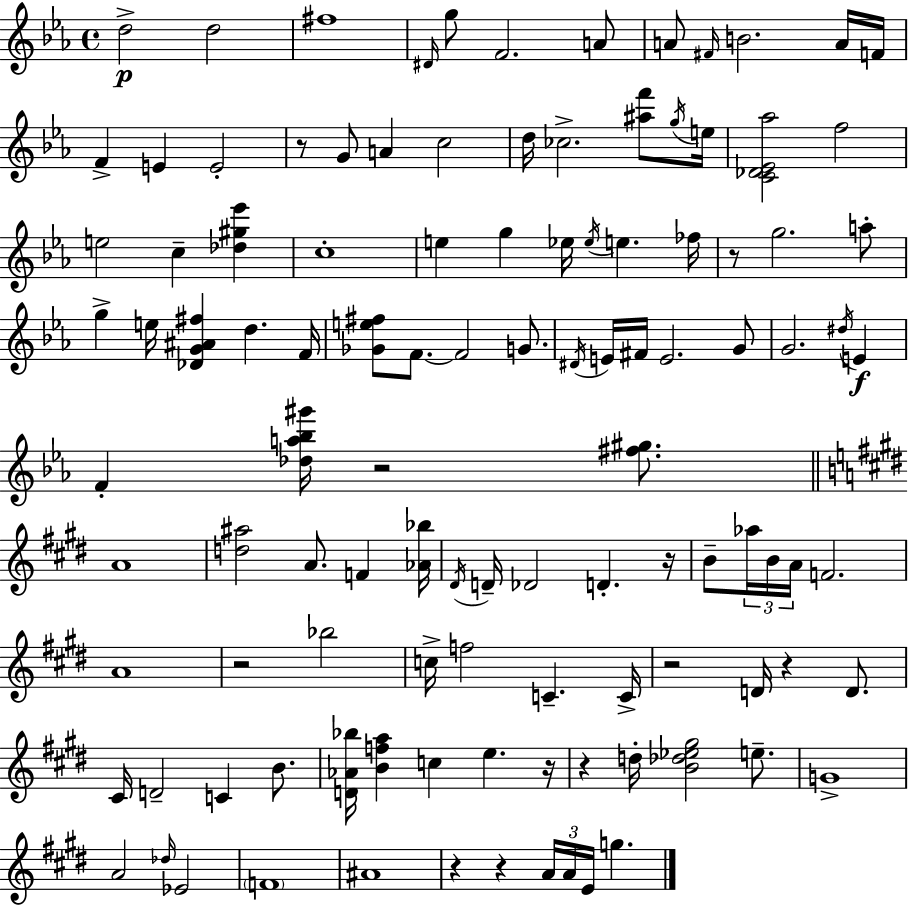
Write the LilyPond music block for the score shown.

{
  \clef treble
  \time 4/4
  \defaultTimeSignature
  \key c \minor
  d''2->\p d''2 | fis''1 | \grace { dis'16 } g''8 f'2. a'8 | a'8 \grace { fis'16 } b'2. a'16 f'16 | \break f'4-> e'4 e'2-. | r8 g'8 a'4 c''2 | d''16 ces''2.-> <ais'' f'''>8 \acciaccatura { g''16 } e''16 | <c' des' ees' aes''>2 f''2 | \break e''2 c''4-- <des'' gis'' ees'''>4 | c''1-. | e''4 g''4 ees''16 \acciaccatura { ees''16 } e''4. fes''16 | r8 g''2. a''8-. | \break g''4-> e''16 <des' g' ais' fis''>4 d''4. f'16 | <ges' e'' fis''>8 f'8.~ f'2 g'8. | \acciaccatura { dis'16 } e'16 fis'16 e'2. g'8 | g'2. \acciaccatura { dis''16 } e'4\f | \break f'4-. <des'' a'' bes'' gis'''>16 r2 <fis'' gis''>8. | \bar "||" \break \key e \major a'1 | <d'' ais''>2 a'8. f'4 <aes' bes''>16 | \acciaccatura { dis'16 } d'16-- des'2 d'4.-. r16 | b'8-- \tuplet 3/2 { aes''16 b'16 a'16 } f'2. | \break a'1 | r2 bes''2 | c''16-> f''2 c'4.-- c'16-> | r2 d'16 r4 d'8. | \break cis'16 d'2-- c'4 b'8. | <d' aes' bes''>16 <b' f'' a''>4 c''4 e''4. r16 | r4 d''16-. <b' des'' ees'' gis''>2 e''8.-- | g'1-> | \break a'2 \grace { des''16 } ees'2 | \parenthesize f'1 | ais'1 | r4 r4 \tuplet 3/2 { a'16 a'16 e'16 } g''4. | \break \bar "|."
}